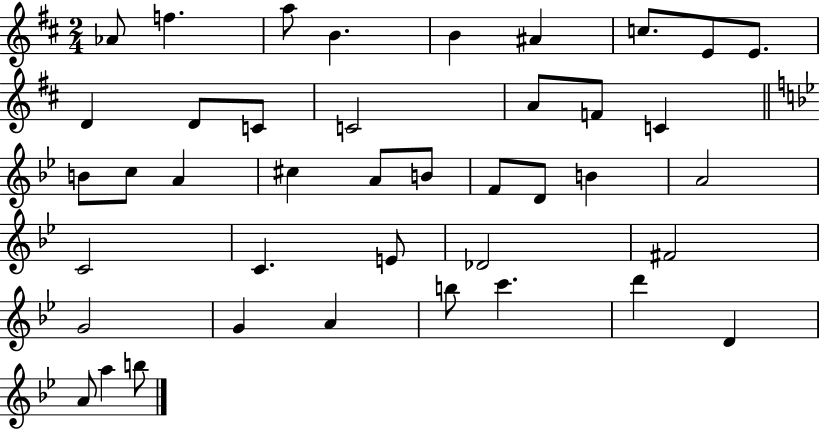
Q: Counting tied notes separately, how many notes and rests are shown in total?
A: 41